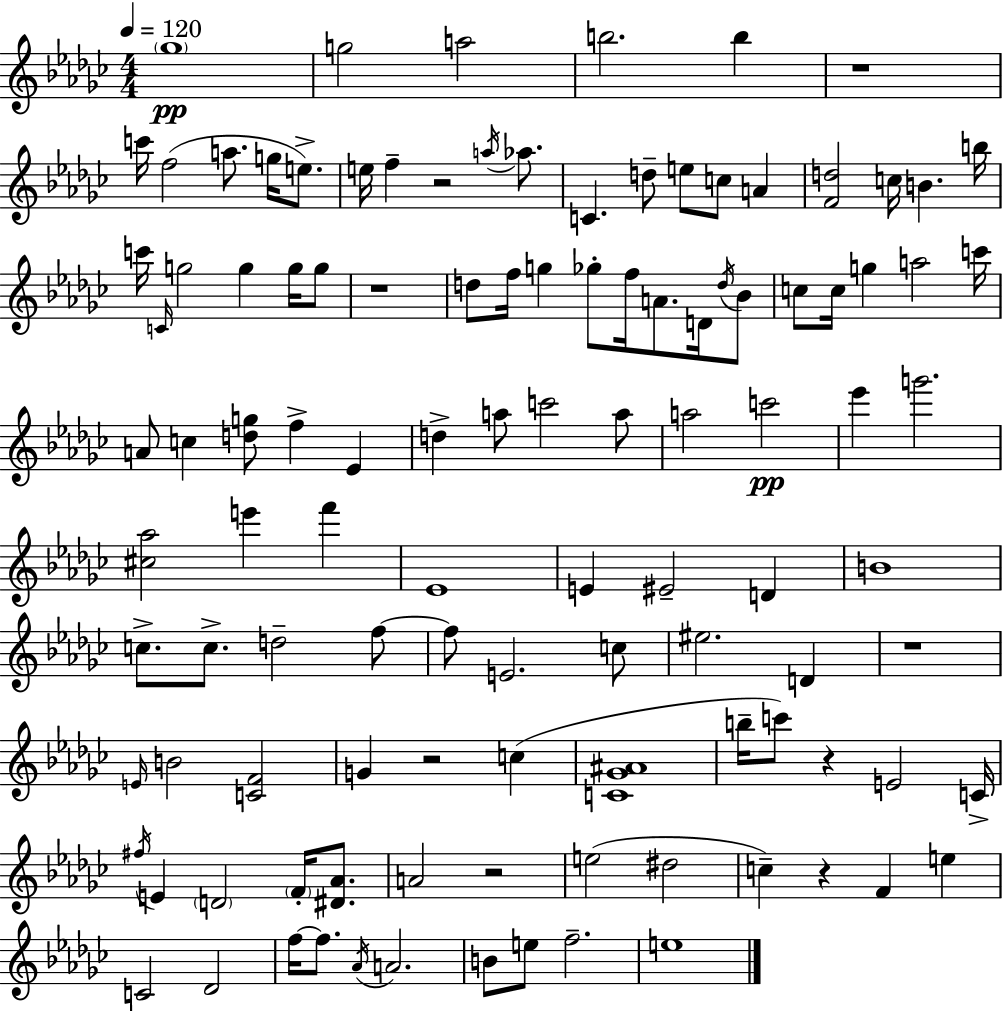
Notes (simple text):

Gb5/w G5/h A5/h B5/h. B5/q R/w C6/s F5/h A5/e. G5/s E5/e. E5/s F5/q R/h {A5/s} Ab5/e. C4/q. D5/e E5/e C5/e A4/q [F4,D5]/h C5/s B4/q. B5/s C6/s {C4/s} G5/h G5/q G5/s G5/e R/w D5/e F5/s G5/q Gb5/e F5/s A4/e. D4/s {D5/s} Bb4/e C5/e C5/s G5/q A5/h C6/s A4/e C5/q [D5,G5]/e F5/q Eb4/q D5/q A5/e C6/h A5/e A5/h C6/h Eb6/q G6/h. [C#5,Ab5]/h E6/q F6/q Eb4/w E4/q E#4/h D4/q B4/w C5/e. C5/e. D5/h F5/e F5/e E4/h. C5/e E#5/h. D4/q R/w {E4/s} B4/h [C4,F4]/h G4/q R/h C5/q [C4,Gb4,A#4]/w B5/s C6/e R/q E4/h C4/s {F#5/s} E4/q D4/h F4/s [D#4,Ab4]/e. A4/h R/h E5/h D#5/h C5/q R/q F4/q E5/q C4/h Db4/h F5/s F5/e. {Ab4/s} A4/h. B4/e E5/e F5/h. E5/w